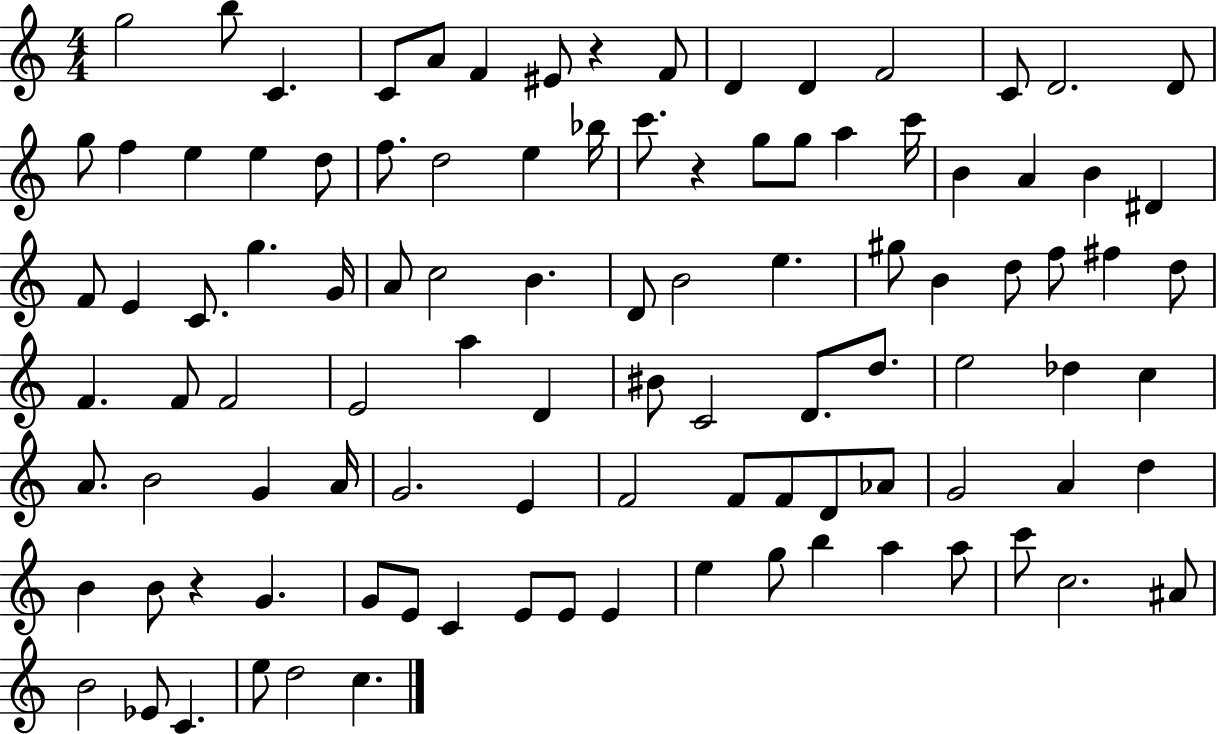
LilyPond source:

{
  \clef treble
  \numericTimeSignature
  \time 4/4
  \key c \major
  g''2 b''8 c'4. | c'8 a'8 f'4 eis'8 r4 f'8 | d'4 d'4 f'2 | c'8 d'2. d'8 | \break g''8 f''4 e''4 e''4 d''8 | f''8. d''2 e''4 bes''16 | c'''8. r4 g''8 g''8 a''4 c'''16 | b'4 a'4 b'4 dis'4 | \break f'8 e'4 c'8. g''4. g'16 | a'8 c''2 b'4. | d'8 b'2 e''4. | gis''8 b'4 d''8 f''8 fis''4 d''8 | \break f'4. f'8 f'2 | e'2 a''4 d'4 | bis'8 c'2 d'8. d''8. | e''2 des''4 c''4 | \break a'8. b'2 g'4 a'16 | g'2. e'4 | f'2 f'8 f'8 d'8 aes'8 | g'2 a'4 d''4 | \break b'4 b'8 r4 g'4. | g'8 e'8 c'4 e'8 e'8 e'4 | e''4 g''8 b''4 a''4 a''8 | c'''8 c''2. ais'8 | \break b'2 ees'8 c'4. | e''8 d''2 c''4. | \bar "|."
}